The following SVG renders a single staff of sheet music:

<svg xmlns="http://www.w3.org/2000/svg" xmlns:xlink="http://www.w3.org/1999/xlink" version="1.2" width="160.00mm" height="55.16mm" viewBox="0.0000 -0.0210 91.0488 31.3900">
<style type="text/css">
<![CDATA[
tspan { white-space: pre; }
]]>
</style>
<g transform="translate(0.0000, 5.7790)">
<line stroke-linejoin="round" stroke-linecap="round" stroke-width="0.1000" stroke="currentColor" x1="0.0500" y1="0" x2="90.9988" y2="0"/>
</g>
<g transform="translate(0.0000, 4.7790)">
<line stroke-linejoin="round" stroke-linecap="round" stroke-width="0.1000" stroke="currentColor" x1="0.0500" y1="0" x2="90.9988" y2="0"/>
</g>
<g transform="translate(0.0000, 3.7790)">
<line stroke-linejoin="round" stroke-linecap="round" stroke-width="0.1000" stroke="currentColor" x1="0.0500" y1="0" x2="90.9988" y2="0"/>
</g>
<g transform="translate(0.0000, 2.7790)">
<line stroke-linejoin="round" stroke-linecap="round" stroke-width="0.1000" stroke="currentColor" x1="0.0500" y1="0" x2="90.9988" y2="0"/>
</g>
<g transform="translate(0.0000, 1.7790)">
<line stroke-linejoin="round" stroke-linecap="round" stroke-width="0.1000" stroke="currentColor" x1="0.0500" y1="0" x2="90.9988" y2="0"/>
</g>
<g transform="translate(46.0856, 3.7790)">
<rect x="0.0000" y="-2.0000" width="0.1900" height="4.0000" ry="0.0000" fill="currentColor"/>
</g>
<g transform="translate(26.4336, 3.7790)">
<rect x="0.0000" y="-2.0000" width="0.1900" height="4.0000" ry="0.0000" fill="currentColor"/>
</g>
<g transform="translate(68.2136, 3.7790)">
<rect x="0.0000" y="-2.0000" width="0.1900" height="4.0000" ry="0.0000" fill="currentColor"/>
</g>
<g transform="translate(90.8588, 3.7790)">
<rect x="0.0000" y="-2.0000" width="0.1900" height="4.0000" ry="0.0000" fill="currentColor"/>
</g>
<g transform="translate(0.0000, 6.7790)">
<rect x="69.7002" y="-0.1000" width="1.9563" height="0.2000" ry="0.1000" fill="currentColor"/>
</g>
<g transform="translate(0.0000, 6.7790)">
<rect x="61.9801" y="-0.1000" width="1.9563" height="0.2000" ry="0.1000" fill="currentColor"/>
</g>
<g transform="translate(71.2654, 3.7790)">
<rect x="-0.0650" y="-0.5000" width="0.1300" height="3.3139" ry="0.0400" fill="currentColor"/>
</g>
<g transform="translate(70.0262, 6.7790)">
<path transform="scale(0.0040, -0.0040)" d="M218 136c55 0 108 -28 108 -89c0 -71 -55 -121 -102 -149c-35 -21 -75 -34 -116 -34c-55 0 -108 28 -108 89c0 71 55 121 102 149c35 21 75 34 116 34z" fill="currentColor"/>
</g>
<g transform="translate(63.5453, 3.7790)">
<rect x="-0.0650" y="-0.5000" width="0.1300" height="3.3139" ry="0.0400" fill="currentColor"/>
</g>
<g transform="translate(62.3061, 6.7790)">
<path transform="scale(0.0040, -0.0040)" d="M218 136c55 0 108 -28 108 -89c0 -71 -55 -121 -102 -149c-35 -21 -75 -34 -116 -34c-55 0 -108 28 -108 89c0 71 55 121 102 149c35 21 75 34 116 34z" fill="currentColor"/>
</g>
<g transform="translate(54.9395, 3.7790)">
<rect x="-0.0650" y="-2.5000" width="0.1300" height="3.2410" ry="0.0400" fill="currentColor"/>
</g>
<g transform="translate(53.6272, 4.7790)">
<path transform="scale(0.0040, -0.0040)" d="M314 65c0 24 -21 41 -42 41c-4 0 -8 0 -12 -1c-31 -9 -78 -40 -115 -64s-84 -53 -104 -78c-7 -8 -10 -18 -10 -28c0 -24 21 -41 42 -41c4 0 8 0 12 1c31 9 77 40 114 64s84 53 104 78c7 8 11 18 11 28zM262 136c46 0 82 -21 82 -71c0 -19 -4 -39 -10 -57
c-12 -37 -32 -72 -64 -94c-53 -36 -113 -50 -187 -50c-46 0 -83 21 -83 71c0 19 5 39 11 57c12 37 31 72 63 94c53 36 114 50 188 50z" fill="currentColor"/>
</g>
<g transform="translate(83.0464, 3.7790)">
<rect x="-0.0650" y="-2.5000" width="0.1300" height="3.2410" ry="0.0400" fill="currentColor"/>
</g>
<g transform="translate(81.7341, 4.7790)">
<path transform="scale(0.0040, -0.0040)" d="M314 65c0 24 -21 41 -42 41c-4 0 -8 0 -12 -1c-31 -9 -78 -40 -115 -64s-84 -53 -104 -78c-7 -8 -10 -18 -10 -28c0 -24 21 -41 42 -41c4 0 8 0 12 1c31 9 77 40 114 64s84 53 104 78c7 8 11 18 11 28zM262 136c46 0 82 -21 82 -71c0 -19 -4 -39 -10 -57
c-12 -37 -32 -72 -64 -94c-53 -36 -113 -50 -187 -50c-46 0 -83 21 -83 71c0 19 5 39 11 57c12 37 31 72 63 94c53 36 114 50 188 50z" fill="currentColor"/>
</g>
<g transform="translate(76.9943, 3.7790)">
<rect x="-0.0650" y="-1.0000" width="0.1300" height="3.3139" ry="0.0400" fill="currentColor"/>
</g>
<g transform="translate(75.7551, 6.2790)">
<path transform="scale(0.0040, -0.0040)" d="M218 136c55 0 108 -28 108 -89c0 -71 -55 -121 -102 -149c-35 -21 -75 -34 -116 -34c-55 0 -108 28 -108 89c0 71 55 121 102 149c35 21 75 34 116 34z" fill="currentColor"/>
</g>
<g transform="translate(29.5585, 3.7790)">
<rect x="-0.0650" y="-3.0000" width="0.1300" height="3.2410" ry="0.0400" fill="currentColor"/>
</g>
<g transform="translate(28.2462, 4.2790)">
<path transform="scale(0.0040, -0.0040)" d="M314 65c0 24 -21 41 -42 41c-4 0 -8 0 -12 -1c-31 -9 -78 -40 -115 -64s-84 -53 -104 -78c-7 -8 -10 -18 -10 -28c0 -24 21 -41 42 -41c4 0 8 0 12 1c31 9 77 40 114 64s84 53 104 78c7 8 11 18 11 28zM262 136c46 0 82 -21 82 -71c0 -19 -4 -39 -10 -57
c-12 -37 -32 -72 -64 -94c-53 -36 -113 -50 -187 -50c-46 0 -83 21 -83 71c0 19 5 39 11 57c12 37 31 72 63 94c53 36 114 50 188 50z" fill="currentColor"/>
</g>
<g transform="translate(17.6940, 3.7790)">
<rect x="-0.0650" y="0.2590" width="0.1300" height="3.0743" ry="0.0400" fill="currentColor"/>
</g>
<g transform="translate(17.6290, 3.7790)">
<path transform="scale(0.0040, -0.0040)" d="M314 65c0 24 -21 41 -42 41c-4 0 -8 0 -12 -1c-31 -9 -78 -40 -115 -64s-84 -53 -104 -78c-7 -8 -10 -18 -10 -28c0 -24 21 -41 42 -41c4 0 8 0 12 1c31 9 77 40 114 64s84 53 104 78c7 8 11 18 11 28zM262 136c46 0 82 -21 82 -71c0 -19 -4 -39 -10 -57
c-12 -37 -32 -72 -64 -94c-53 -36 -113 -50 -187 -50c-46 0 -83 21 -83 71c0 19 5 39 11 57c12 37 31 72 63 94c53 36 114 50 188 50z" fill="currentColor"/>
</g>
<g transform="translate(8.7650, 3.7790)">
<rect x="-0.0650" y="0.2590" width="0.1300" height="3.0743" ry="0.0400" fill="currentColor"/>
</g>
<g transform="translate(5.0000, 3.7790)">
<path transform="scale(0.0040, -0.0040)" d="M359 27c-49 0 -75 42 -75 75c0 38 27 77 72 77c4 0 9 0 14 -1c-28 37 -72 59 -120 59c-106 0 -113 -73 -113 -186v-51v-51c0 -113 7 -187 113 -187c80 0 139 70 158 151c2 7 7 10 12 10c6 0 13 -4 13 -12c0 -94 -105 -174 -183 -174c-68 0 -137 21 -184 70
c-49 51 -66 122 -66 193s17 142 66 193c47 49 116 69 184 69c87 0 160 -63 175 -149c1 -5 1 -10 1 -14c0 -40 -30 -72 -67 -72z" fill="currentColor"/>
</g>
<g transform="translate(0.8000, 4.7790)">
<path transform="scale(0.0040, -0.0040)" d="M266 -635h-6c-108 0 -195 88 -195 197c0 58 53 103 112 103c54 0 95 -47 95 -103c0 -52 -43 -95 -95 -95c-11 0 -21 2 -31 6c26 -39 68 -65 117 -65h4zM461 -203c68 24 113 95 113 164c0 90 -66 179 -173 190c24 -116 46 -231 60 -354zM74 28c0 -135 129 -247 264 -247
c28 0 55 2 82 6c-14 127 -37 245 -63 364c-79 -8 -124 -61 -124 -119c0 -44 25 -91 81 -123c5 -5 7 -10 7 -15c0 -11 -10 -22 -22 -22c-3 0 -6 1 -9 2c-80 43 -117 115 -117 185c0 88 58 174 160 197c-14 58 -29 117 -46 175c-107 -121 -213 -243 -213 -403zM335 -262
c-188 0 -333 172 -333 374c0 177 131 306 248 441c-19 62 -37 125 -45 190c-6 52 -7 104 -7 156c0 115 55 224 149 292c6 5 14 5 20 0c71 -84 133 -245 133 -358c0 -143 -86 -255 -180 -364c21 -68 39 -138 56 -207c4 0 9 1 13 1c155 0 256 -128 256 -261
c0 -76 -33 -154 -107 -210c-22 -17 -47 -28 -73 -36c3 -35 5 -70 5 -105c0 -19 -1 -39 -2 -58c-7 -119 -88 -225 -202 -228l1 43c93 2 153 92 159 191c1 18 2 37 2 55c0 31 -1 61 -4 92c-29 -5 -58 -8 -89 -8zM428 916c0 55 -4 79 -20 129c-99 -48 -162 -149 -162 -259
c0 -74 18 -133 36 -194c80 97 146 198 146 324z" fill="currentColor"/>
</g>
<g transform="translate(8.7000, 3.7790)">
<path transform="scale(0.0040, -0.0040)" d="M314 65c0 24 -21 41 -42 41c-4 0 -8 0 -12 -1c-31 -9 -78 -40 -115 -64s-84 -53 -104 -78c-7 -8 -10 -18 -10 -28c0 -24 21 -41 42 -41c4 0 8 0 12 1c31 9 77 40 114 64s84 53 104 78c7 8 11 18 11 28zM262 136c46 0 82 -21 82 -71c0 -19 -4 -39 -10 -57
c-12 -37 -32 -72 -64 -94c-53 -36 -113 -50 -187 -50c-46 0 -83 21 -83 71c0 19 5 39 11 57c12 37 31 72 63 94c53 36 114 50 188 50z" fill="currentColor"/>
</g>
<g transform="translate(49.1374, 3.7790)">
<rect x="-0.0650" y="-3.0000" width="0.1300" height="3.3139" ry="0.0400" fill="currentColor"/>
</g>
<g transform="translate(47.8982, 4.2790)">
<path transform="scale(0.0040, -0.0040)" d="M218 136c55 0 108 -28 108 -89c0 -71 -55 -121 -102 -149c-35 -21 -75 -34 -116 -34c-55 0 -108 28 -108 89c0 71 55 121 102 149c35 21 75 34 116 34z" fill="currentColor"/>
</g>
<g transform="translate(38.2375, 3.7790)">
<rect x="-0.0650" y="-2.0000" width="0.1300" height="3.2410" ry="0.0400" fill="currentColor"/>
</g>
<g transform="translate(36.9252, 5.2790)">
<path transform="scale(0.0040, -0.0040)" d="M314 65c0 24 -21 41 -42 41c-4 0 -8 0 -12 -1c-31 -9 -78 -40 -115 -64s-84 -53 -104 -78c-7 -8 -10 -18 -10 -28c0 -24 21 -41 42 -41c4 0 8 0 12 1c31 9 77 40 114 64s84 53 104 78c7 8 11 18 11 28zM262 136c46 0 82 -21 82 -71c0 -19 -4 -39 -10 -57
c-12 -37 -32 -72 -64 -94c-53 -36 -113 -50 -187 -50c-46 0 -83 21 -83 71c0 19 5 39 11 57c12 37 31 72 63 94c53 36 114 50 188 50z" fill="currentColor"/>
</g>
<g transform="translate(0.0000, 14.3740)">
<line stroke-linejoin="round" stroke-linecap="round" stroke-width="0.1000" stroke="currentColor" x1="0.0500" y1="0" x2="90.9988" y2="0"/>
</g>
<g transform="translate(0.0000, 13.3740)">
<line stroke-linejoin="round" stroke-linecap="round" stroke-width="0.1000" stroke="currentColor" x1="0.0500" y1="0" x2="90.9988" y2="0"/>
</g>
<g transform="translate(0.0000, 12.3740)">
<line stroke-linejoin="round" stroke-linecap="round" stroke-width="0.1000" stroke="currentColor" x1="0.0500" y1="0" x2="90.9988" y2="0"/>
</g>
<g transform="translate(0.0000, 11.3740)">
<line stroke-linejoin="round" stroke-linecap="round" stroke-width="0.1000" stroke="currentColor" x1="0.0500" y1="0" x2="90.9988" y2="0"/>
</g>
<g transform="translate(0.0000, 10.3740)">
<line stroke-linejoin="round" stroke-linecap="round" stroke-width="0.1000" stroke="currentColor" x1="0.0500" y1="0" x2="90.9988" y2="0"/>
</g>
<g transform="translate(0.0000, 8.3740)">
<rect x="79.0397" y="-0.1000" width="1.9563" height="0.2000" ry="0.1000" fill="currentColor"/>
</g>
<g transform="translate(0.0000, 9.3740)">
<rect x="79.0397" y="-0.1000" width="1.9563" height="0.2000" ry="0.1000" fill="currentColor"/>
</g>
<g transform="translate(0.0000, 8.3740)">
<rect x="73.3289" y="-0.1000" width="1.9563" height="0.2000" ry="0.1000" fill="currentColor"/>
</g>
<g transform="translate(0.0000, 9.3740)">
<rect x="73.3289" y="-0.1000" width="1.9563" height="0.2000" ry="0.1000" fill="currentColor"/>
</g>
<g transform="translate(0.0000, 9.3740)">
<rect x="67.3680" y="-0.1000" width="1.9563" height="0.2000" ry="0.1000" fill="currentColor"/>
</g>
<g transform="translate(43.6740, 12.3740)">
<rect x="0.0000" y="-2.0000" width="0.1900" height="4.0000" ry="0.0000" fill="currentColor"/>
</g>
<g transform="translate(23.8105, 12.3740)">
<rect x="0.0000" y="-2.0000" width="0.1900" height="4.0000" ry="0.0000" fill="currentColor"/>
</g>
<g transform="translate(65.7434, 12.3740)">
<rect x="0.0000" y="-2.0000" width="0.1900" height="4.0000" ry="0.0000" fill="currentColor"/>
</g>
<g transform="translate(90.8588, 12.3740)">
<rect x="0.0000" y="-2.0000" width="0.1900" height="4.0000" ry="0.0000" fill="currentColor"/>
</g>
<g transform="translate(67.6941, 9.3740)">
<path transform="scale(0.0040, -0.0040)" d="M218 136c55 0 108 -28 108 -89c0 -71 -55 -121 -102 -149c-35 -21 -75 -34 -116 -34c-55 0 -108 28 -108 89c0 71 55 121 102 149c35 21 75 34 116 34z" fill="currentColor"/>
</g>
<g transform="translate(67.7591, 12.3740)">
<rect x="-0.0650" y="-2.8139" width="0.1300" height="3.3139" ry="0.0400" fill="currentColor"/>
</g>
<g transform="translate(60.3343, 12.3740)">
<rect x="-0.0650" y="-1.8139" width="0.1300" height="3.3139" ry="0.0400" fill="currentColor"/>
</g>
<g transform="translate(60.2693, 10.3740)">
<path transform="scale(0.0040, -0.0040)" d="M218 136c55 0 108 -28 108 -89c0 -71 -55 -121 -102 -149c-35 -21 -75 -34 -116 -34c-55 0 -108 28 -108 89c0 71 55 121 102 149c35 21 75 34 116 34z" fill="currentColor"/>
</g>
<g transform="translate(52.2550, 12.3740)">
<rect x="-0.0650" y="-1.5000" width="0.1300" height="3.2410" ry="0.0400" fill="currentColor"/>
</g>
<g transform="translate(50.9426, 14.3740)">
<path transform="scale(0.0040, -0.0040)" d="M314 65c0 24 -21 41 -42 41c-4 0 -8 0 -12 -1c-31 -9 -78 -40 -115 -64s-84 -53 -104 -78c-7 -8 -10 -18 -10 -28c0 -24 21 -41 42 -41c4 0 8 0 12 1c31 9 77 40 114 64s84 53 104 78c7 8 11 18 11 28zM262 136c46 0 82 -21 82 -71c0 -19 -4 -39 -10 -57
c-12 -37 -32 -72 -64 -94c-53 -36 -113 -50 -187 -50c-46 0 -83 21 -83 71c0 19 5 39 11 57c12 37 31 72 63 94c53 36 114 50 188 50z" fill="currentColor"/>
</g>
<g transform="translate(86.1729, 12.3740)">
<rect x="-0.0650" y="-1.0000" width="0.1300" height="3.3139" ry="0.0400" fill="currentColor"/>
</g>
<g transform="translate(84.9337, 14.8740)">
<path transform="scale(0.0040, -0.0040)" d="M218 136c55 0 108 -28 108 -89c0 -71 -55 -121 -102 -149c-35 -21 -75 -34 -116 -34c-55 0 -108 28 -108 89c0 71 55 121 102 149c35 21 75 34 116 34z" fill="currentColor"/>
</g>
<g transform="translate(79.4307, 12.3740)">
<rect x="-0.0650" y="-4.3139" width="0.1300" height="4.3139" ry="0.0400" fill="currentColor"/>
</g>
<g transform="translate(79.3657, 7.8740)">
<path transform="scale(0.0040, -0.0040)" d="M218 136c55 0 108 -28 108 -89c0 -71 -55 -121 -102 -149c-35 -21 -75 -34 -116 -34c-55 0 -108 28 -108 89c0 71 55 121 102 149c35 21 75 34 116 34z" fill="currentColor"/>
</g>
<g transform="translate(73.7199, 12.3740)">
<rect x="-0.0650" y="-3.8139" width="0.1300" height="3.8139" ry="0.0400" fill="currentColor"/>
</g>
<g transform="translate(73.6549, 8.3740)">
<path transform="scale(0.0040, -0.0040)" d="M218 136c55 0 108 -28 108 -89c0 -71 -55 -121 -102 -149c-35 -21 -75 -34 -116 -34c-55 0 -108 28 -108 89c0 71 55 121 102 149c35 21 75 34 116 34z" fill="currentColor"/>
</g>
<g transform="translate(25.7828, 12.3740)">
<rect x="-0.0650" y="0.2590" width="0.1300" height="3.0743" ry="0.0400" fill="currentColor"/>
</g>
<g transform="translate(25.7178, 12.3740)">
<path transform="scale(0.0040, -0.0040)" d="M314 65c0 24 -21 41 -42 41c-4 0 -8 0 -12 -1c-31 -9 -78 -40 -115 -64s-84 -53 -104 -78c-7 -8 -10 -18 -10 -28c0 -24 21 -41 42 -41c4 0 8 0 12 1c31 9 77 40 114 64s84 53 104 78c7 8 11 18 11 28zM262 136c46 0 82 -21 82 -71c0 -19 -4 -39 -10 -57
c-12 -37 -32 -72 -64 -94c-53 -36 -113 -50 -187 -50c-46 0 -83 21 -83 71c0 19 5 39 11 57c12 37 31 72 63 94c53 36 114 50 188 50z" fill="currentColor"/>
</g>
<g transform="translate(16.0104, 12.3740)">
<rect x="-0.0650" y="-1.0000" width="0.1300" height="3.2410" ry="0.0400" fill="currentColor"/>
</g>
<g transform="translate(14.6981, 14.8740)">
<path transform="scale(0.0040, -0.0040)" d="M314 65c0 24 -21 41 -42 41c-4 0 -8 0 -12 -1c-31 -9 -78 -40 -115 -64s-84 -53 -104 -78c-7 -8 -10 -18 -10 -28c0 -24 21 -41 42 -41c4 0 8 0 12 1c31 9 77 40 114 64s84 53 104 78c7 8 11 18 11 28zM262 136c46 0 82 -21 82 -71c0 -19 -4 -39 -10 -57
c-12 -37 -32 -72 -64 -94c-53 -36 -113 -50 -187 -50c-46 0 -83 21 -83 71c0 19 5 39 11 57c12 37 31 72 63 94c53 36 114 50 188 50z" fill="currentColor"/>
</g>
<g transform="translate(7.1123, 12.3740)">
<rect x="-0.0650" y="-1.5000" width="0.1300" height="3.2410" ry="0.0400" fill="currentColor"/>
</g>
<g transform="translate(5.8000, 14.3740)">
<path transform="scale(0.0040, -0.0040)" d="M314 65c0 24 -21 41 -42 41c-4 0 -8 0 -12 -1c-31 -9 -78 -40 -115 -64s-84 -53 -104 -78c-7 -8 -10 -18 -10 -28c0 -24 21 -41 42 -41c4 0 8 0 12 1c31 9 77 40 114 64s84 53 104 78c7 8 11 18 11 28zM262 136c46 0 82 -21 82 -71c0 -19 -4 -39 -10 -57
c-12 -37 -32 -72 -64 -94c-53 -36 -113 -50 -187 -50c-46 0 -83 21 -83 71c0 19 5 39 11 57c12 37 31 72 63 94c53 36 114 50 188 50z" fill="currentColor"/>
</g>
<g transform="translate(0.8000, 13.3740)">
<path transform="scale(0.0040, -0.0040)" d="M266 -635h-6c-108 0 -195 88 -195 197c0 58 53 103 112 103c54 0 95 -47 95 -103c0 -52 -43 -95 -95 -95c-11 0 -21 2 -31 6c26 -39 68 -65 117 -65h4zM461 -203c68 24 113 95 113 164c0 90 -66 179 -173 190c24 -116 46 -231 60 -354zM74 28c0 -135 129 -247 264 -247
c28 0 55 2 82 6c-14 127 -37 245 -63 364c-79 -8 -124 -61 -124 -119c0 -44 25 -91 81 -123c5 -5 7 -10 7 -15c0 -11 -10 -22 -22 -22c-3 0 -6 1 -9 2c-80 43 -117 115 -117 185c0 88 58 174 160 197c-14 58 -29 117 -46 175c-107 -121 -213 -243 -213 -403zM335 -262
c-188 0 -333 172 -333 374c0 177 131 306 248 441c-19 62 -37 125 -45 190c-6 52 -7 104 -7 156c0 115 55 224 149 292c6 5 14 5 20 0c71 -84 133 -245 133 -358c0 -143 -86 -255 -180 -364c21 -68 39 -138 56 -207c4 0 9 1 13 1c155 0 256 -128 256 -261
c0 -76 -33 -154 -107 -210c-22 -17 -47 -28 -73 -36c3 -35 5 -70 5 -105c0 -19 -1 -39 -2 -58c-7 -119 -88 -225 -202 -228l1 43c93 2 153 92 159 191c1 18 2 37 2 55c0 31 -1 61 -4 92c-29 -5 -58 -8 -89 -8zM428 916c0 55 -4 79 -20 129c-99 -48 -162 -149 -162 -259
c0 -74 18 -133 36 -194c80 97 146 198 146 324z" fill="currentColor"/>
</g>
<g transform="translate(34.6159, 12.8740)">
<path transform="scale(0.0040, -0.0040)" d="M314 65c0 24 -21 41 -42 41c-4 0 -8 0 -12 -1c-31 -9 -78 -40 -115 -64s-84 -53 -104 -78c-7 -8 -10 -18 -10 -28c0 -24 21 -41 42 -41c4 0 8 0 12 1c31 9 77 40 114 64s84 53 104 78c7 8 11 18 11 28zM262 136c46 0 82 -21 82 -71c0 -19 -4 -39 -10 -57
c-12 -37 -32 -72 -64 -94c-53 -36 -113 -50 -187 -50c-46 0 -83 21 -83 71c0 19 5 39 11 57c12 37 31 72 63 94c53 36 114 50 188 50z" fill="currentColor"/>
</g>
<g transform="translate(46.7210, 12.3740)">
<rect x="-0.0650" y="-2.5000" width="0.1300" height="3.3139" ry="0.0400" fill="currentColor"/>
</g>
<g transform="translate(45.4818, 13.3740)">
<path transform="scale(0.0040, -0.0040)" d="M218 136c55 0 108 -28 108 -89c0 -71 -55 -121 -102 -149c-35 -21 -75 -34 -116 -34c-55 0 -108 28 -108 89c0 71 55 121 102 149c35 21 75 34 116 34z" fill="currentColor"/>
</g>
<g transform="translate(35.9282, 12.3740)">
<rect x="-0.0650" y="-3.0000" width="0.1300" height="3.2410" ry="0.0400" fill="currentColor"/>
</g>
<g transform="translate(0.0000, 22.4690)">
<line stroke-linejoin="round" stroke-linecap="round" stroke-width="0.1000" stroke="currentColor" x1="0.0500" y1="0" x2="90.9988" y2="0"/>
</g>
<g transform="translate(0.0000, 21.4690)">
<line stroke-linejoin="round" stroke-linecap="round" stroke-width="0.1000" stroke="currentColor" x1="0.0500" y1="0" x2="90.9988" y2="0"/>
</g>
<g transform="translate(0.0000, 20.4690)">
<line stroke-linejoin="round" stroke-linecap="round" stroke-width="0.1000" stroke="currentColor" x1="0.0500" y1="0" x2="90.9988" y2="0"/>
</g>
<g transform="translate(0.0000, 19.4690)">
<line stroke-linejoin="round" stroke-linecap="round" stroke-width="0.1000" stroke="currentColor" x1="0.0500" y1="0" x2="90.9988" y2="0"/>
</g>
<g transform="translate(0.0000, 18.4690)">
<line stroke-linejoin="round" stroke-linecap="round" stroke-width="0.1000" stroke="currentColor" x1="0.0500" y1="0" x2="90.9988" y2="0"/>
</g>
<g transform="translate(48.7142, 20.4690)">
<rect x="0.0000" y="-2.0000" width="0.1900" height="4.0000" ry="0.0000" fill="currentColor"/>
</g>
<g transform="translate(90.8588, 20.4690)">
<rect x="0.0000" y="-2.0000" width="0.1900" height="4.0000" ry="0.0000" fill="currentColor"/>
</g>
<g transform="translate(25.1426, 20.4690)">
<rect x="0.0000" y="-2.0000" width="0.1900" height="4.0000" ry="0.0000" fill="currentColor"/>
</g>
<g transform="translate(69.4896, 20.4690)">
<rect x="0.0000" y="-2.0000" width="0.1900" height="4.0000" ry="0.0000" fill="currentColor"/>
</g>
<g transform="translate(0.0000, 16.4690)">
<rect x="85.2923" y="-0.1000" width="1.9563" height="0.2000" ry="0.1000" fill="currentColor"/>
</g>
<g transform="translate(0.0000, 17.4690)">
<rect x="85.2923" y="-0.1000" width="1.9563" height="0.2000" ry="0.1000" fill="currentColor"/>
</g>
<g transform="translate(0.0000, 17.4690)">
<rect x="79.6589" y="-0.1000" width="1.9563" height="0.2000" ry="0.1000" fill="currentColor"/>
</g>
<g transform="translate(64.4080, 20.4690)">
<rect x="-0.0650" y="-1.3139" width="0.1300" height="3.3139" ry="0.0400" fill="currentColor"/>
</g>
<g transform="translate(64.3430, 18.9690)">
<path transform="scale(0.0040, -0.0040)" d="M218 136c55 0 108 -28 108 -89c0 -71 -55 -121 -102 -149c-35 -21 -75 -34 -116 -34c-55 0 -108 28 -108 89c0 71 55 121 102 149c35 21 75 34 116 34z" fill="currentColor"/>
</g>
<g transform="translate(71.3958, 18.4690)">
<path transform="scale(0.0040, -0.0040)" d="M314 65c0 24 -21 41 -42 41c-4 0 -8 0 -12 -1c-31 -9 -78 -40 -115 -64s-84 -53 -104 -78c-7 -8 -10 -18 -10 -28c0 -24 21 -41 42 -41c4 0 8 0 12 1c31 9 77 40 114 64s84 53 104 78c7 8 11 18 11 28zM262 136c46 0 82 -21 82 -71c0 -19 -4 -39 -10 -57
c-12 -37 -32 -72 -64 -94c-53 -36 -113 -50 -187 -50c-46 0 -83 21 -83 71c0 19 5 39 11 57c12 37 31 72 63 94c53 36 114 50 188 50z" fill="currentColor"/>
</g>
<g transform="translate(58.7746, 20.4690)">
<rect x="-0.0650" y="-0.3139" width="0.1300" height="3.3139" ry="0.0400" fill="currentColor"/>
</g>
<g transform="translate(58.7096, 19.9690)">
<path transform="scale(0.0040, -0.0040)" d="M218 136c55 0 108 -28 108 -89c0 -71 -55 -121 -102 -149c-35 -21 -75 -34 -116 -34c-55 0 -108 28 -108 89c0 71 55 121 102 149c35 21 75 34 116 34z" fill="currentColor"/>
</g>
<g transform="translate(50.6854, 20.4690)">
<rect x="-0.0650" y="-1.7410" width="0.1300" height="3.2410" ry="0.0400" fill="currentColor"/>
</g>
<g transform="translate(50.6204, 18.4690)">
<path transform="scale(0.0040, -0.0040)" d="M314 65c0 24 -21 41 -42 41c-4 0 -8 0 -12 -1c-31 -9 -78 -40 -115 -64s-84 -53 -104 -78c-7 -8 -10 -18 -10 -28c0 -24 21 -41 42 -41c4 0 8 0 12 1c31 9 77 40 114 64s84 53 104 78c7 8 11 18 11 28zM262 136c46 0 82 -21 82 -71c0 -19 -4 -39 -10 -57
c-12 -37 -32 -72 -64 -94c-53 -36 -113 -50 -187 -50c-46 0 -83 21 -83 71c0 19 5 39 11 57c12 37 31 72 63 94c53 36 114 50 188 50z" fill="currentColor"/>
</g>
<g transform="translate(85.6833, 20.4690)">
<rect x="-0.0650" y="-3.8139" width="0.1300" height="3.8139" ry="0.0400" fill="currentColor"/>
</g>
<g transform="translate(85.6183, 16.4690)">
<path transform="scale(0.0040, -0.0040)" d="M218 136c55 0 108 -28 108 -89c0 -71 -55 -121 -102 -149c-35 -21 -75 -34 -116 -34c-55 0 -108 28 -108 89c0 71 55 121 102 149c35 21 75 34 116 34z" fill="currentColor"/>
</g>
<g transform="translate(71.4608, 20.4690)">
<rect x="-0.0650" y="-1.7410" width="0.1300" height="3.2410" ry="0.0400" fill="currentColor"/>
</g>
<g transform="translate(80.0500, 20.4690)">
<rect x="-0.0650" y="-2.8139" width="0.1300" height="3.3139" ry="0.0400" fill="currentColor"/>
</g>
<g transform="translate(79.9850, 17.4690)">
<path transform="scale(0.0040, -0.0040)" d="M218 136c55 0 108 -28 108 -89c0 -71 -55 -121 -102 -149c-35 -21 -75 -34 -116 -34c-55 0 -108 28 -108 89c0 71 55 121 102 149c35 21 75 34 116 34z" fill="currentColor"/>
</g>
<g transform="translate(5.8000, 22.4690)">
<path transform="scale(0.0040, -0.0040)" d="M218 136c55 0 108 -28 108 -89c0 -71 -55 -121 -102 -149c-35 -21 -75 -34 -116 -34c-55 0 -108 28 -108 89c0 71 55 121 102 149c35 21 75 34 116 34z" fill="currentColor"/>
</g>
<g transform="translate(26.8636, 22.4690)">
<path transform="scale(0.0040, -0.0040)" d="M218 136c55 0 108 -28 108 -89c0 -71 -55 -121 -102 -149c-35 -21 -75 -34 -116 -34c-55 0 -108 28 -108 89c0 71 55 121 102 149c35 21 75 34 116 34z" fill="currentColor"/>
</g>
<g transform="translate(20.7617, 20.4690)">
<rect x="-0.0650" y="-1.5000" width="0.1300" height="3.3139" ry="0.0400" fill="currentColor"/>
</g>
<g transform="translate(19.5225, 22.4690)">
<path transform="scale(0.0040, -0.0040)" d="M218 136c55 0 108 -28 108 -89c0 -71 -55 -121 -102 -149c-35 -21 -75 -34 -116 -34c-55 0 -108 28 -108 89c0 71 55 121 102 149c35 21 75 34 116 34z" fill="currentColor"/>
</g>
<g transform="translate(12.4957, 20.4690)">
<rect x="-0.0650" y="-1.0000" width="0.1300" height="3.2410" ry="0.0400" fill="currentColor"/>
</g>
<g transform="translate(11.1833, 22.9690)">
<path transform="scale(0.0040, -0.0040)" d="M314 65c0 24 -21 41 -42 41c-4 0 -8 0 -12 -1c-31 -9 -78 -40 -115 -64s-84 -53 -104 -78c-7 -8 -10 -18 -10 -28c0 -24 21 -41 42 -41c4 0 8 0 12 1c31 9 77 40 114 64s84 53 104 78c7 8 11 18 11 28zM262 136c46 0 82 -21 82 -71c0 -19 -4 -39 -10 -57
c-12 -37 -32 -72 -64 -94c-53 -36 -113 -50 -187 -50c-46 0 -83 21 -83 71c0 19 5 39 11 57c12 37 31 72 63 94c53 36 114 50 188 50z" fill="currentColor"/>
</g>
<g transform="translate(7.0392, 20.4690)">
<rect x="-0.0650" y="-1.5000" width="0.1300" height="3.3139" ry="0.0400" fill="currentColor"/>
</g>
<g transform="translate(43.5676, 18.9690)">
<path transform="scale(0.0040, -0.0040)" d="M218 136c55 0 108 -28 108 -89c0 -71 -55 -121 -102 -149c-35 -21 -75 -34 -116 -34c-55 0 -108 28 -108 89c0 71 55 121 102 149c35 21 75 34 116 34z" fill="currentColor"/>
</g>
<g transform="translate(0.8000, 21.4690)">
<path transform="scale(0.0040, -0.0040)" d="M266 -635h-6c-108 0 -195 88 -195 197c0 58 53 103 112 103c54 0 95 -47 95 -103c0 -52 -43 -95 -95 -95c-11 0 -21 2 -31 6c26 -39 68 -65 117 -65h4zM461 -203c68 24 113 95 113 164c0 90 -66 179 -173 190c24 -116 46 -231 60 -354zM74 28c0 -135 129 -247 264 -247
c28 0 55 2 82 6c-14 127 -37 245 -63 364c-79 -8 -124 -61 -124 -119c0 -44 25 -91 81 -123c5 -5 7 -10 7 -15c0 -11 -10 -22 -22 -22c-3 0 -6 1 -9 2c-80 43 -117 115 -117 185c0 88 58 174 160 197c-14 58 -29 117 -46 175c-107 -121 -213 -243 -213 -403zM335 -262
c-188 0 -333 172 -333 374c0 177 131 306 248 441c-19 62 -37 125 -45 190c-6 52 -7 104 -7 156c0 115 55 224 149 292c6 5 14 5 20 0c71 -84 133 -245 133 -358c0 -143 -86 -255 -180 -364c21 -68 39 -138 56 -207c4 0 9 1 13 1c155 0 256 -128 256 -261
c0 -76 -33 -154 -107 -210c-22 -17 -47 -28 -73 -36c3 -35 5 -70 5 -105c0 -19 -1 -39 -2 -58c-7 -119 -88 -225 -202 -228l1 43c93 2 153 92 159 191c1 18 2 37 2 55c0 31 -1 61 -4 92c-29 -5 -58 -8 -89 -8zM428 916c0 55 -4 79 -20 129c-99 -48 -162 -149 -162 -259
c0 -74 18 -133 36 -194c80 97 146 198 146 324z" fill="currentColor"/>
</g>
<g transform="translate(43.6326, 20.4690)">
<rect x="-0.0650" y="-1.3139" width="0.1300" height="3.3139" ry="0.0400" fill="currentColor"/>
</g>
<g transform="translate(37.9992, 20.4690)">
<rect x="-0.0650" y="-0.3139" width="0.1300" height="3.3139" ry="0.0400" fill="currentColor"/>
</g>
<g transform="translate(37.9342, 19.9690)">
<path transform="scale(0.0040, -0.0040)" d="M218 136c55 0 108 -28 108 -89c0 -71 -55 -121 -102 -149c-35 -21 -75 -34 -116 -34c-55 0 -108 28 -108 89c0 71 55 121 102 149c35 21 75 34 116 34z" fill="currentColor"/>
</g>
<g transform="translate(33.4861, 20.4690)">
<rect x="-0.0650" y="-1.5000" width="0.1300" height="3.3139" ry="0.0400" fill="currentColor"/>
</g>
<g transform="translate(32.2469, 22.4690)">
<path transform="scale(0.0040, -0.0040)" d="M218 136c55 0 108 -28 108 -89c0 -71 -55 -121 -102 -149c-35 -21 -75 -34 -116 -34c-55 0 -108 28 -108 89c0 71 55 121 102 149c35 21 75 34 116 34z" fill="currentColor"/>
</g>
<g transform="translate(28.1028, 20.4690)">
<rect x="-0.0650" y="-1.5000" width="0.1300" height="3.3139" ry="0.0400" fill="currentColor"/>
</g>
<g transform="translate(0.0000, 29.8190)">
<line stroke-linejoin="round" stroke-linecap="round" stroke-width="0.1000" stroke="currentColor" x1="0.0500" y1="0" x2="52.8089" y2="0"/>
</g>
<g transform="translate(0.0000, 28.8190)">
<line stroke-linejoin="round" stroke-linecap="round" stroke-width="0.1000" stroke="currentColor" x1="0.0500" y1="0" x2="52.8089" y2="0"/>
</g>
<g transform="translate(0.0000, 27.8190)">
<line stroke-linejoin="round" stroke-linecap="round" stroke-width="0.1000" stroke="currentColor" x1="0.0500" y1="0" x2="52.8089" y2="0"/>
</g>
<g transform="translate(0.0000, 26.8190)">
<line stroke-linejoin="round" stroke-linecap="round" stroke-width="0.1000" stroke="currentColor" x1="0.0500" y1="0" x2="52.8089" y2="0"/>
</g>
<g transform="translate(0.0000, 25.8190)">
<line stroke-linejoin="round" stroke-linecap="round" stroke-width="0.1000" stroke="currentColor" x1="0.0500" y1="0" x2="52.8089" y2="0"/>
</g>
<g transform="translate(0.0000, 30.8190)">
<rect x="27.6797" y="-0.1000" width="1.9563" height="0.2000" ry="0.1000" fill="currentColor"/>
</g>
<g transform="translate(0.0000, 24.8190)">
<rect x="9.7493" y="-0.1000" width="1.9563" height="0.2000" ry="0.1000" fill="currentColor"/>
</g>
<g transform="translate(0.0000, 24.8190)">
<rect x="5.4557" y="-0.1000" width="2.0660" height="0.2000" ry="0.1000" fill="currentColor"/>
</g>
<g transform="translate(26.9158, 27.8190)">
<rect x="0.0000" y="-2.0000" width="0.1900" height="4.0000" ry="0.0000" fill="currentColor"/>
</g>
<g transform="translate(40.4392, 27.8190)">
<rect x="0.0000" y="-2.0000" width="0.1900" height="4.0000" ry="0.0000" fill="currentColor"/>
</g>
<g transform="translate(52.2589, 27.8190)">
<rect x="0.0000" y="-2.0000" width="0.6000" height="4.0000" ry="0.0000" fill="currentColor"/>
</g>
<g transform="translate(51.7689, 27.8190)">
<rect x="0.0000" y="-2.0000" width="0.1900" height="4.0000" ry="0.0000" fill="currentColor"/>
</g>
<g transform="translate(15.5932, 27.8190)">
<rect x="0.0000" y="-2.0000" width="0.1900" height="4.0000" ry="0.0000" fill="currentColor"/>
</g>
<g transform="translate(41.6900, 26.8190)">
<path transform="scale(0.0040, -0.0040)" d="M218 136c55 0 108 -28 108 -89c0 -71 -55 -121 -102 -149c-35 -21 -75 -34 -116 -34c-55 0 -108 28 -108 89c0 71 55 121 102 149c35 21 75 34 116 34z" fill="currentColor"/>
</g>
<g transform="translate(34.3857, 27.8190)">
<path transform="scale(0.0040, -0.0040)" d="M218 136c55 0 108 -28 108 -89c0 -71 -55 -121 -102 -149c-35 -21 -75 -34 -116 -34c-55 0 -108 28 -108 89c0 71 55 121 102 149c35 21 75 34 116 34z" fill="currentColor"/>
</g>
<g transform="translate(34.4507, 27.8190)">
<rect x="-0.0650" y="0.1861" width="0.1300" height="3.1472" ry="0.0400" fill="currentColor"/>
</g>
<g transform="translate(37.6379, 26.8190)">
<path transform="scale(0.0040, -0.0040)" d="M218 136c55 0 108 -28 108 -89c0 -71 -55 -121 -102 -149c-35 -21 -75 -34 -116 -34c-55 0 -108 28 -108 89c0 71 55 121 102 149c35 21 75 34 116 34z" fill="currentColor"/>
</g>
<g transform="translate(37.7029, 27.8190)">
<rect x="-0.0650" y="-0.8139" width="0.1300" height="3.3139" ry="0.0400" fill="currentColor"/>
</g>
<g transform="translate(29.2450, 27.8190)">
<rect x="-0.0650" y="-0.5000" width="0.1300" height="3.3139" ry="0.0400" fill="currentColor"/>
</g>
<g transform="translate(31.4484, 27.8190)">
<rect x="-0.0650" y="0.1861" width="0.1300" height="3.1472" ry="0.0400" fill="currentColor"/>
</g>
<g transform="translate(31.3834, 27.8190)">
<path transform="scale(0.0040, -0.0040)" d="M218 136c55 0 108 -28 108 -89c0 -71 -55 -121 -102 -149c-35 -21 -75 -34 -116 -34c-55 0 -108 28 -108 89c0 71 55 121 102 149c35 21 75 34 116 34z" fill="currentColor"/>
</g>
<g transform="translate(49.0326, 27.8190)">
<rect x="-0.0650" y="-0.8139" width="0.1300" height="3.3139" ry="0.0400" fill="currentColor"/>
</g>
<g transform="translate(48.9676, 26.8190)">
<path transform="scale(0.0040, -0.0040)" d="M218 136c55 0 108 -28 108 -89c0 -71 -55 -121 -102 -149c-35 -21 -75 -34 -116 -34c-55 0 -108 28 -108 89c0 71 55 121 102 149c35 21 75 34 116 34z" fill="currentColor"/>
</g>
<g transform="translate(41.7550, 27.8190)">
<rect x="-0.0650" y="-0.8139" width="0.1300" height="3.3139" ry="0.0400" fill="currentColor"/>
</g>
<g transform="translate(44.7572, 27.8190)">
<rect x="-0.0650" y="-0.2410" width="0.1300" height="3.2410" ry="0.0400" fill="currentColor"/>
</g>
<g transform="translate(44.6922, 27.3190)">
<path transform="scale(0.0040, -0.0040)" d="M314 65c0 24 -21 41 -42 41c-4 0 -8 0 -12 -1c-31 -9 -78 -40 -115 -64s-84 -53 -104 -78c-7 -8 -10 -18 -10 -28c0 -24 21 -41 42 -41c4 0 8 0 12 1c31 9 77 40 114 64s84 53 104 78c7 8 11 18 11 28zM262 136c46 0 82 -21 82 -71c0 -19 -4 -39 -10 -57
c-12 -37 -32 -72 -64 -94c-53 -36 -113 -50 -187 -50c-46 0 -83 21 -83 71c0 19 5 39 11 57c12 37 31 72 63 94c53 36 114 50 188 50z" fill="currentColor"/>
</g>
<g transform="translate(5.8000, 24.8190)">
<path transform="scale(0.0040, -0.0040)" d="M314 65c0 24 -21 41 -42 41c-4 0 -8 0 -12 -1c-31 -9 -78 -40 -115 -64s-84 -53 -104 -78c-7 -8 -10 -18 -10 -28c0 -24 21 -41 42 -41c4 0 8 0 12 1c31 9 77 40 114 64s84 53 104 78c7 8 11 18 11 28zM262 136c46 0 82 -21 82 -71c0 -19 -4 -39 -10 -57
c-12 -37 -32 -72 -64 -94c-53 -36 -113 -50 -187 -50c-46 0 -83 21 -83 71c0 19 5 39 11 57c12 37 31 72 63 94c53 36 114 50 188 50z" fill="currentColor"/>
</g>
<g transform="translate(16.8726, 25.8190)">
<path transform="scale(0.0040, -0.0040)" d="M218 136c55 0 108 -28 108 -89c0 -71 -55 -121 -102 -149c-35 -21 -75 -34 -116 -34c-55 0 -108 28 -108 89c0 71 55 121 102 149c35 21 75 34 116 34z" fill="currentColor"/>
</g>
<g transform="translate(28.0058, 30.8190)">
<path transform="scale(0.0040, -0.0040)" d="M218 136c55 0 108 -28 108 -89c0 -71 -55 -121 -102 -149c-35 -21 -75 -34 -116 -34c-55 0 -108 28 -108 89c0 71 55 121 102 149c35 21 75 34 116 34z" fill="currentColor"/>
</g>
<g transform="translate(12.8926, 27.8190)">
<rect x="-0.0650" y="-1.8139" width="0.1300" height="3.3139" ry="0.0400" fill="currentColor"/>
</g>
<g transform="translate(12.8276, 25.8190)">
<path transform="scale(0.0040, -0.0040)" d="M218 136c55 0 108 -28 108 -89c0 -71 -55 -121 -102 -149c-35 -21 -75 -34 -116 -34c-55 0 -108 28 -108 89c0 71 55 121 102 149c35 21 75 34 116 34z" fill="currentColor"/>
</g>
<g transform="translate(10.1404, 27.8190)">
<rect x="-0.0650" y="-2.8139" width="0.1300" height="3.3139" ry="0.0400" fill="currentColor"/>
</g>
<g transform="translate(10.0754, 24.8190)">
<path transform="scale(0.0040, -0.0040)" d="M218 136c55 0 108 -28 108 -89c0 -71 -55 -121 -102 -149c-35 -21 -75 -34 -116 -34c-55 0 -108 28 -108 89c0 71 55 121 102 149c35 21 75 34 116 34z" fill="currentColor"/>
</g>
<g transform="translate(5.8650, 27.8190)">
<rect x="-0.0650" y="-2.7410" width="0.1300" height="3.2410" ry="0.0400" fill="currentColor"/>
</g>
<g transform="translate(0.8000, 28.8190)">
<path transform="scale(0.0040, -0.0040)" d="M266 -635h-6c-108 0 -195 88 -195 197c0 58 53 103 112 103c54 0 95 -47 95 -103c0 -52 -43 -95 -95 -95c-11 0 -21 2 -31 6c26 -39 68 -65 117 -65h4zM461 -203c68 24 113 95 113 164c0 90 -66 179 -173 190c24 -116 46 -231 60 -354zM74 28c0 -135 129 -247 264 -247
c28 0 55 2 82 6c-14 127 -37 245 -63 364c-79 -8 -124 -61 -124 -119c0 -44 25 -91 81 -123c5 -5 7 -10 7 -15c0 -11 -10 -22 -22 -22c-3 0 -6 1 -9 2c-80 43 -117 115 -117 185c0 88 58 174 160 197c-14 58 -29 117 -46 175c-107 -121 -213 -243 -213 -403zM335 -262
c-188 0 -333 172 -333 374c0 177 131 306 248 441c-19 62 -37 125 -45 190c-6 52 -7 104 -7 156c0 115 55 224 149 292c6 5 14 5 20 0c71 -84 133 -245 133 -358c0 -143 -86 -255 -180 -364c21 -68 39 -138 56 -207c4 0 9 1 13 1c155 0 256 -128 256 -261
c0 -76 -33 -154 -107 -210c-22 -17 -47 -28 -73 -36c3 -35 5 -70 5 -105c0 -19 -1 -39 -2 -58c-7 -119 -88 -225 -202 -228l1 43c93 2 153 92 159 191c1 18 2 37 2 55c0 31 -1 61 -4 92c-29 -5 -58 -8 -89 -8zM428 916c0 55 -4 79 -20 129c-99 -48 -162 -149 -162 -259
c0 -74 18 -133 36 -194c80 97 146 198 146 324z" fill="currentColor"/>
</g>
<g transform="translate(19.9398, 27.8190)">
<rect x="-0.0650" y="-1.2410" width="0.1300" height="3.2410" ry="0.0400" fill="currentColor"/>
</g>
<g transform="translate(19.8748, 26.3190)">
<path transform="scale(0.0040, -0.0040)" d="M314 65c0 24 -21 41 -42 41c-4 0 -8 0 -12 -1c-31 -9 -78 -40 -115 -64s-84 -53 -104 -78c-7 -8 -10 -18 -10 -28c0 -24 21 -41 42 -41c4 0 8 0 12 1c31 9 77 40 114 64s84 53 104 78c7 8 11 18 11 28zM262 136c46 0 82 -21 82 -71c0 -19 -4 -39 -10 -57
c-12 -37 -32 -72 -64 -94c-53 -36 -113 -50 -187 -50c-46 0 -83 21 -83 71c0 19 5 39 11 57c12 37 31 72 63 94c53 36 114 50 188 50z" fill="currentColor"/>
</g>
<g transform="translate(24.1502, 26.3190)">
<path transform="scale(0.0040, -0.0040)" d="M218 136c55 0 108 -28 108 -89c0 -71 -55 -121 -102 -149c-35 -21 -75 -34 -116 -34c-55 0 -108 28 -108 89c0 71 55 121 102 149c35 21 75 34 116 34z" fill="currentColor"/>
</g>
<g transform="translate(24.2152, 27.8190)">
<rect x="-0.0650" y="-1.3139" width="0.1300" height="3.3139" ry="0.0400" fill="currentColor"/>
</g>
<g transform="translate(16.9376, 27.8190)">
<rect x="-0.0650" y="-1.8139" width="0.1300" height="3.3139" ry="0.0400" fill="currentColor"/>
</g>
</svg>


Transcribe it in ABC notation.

X:1
T:
M:C
L:1/8
K:C
B4 B4 | A4 F4 | A2 G4 C2 | C2 D2 G4 |
E4 D4 | B4 A4 | G2 E4 f2 | a2 c'2 d'2 D2 |
E2 D4 E2 | E2 E2 c2 e2 | f4 c2 e2 | f4 a2 c'2 |
a4 a2 f2 | f2 e4 e2 | C2 B2 B2 d2 | d2 c4 d2 |]